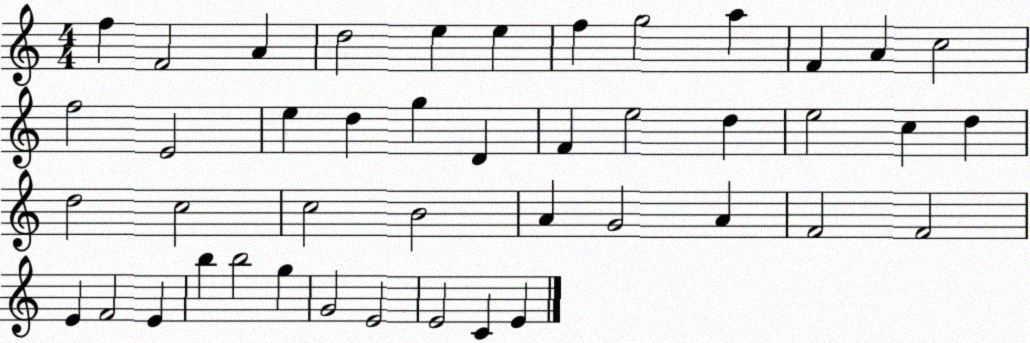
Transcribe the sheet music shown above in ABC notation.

X:1
T:
M:4/4
L:1/8
K:C
f2 F4 A2 | d4 e2 e2 | f2 g4 a2 | F2 A2 c4 |
f4 E4 | e2 d2 g2 D2 | F2 e4 d2 | e4 c2 d2 |
d4 c4 | c4 B4 | A2 G4 A2 | F4 F4 |
E2 F4 E2 | b2 b4 g2 | G4 E4 | E4 C2 E2 |]